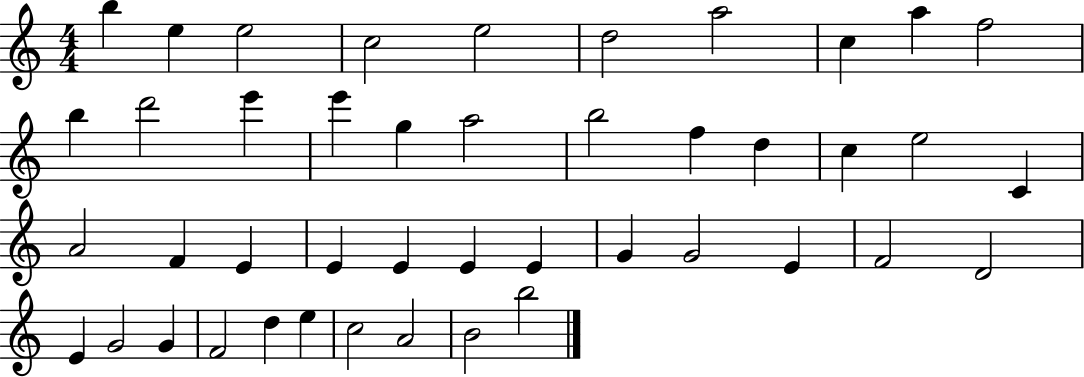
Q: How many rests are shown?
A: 0